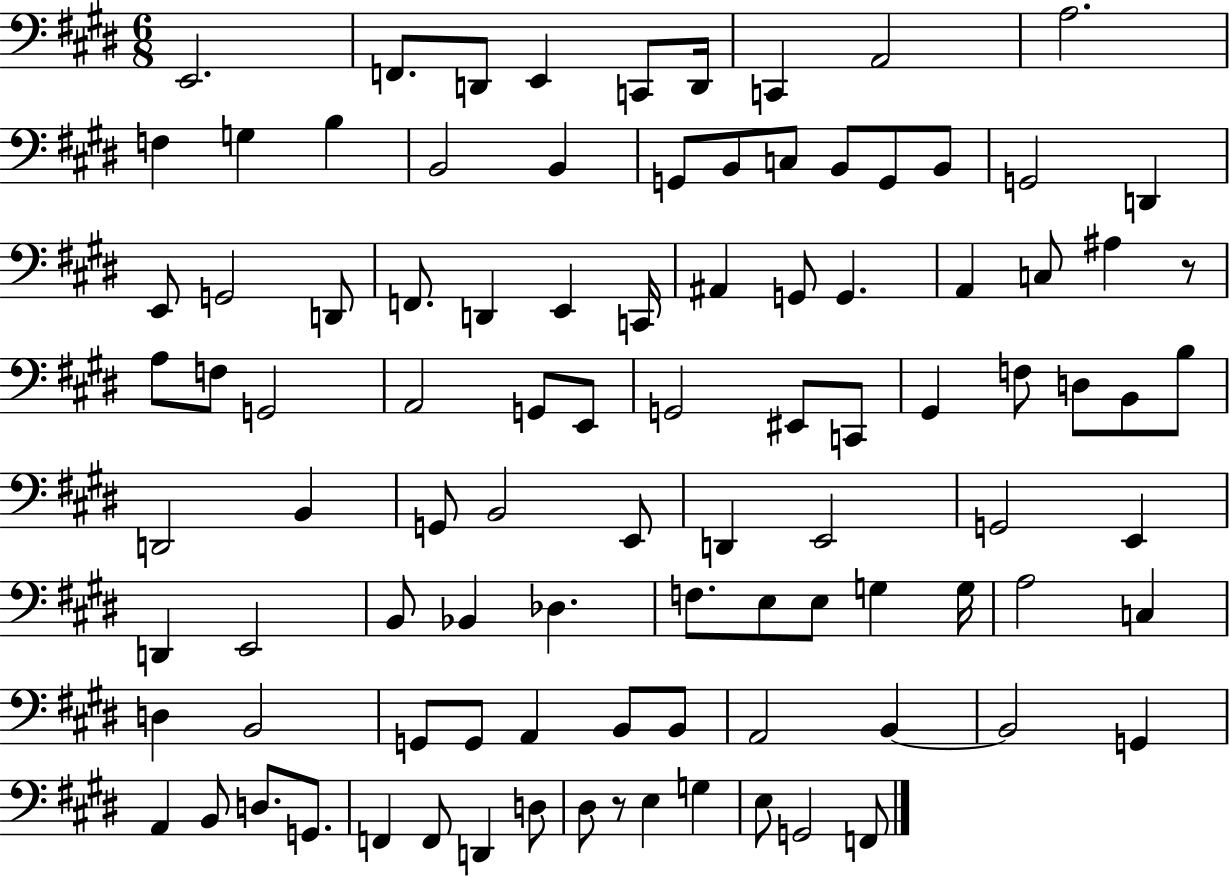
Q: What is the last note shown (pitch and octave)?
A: F2